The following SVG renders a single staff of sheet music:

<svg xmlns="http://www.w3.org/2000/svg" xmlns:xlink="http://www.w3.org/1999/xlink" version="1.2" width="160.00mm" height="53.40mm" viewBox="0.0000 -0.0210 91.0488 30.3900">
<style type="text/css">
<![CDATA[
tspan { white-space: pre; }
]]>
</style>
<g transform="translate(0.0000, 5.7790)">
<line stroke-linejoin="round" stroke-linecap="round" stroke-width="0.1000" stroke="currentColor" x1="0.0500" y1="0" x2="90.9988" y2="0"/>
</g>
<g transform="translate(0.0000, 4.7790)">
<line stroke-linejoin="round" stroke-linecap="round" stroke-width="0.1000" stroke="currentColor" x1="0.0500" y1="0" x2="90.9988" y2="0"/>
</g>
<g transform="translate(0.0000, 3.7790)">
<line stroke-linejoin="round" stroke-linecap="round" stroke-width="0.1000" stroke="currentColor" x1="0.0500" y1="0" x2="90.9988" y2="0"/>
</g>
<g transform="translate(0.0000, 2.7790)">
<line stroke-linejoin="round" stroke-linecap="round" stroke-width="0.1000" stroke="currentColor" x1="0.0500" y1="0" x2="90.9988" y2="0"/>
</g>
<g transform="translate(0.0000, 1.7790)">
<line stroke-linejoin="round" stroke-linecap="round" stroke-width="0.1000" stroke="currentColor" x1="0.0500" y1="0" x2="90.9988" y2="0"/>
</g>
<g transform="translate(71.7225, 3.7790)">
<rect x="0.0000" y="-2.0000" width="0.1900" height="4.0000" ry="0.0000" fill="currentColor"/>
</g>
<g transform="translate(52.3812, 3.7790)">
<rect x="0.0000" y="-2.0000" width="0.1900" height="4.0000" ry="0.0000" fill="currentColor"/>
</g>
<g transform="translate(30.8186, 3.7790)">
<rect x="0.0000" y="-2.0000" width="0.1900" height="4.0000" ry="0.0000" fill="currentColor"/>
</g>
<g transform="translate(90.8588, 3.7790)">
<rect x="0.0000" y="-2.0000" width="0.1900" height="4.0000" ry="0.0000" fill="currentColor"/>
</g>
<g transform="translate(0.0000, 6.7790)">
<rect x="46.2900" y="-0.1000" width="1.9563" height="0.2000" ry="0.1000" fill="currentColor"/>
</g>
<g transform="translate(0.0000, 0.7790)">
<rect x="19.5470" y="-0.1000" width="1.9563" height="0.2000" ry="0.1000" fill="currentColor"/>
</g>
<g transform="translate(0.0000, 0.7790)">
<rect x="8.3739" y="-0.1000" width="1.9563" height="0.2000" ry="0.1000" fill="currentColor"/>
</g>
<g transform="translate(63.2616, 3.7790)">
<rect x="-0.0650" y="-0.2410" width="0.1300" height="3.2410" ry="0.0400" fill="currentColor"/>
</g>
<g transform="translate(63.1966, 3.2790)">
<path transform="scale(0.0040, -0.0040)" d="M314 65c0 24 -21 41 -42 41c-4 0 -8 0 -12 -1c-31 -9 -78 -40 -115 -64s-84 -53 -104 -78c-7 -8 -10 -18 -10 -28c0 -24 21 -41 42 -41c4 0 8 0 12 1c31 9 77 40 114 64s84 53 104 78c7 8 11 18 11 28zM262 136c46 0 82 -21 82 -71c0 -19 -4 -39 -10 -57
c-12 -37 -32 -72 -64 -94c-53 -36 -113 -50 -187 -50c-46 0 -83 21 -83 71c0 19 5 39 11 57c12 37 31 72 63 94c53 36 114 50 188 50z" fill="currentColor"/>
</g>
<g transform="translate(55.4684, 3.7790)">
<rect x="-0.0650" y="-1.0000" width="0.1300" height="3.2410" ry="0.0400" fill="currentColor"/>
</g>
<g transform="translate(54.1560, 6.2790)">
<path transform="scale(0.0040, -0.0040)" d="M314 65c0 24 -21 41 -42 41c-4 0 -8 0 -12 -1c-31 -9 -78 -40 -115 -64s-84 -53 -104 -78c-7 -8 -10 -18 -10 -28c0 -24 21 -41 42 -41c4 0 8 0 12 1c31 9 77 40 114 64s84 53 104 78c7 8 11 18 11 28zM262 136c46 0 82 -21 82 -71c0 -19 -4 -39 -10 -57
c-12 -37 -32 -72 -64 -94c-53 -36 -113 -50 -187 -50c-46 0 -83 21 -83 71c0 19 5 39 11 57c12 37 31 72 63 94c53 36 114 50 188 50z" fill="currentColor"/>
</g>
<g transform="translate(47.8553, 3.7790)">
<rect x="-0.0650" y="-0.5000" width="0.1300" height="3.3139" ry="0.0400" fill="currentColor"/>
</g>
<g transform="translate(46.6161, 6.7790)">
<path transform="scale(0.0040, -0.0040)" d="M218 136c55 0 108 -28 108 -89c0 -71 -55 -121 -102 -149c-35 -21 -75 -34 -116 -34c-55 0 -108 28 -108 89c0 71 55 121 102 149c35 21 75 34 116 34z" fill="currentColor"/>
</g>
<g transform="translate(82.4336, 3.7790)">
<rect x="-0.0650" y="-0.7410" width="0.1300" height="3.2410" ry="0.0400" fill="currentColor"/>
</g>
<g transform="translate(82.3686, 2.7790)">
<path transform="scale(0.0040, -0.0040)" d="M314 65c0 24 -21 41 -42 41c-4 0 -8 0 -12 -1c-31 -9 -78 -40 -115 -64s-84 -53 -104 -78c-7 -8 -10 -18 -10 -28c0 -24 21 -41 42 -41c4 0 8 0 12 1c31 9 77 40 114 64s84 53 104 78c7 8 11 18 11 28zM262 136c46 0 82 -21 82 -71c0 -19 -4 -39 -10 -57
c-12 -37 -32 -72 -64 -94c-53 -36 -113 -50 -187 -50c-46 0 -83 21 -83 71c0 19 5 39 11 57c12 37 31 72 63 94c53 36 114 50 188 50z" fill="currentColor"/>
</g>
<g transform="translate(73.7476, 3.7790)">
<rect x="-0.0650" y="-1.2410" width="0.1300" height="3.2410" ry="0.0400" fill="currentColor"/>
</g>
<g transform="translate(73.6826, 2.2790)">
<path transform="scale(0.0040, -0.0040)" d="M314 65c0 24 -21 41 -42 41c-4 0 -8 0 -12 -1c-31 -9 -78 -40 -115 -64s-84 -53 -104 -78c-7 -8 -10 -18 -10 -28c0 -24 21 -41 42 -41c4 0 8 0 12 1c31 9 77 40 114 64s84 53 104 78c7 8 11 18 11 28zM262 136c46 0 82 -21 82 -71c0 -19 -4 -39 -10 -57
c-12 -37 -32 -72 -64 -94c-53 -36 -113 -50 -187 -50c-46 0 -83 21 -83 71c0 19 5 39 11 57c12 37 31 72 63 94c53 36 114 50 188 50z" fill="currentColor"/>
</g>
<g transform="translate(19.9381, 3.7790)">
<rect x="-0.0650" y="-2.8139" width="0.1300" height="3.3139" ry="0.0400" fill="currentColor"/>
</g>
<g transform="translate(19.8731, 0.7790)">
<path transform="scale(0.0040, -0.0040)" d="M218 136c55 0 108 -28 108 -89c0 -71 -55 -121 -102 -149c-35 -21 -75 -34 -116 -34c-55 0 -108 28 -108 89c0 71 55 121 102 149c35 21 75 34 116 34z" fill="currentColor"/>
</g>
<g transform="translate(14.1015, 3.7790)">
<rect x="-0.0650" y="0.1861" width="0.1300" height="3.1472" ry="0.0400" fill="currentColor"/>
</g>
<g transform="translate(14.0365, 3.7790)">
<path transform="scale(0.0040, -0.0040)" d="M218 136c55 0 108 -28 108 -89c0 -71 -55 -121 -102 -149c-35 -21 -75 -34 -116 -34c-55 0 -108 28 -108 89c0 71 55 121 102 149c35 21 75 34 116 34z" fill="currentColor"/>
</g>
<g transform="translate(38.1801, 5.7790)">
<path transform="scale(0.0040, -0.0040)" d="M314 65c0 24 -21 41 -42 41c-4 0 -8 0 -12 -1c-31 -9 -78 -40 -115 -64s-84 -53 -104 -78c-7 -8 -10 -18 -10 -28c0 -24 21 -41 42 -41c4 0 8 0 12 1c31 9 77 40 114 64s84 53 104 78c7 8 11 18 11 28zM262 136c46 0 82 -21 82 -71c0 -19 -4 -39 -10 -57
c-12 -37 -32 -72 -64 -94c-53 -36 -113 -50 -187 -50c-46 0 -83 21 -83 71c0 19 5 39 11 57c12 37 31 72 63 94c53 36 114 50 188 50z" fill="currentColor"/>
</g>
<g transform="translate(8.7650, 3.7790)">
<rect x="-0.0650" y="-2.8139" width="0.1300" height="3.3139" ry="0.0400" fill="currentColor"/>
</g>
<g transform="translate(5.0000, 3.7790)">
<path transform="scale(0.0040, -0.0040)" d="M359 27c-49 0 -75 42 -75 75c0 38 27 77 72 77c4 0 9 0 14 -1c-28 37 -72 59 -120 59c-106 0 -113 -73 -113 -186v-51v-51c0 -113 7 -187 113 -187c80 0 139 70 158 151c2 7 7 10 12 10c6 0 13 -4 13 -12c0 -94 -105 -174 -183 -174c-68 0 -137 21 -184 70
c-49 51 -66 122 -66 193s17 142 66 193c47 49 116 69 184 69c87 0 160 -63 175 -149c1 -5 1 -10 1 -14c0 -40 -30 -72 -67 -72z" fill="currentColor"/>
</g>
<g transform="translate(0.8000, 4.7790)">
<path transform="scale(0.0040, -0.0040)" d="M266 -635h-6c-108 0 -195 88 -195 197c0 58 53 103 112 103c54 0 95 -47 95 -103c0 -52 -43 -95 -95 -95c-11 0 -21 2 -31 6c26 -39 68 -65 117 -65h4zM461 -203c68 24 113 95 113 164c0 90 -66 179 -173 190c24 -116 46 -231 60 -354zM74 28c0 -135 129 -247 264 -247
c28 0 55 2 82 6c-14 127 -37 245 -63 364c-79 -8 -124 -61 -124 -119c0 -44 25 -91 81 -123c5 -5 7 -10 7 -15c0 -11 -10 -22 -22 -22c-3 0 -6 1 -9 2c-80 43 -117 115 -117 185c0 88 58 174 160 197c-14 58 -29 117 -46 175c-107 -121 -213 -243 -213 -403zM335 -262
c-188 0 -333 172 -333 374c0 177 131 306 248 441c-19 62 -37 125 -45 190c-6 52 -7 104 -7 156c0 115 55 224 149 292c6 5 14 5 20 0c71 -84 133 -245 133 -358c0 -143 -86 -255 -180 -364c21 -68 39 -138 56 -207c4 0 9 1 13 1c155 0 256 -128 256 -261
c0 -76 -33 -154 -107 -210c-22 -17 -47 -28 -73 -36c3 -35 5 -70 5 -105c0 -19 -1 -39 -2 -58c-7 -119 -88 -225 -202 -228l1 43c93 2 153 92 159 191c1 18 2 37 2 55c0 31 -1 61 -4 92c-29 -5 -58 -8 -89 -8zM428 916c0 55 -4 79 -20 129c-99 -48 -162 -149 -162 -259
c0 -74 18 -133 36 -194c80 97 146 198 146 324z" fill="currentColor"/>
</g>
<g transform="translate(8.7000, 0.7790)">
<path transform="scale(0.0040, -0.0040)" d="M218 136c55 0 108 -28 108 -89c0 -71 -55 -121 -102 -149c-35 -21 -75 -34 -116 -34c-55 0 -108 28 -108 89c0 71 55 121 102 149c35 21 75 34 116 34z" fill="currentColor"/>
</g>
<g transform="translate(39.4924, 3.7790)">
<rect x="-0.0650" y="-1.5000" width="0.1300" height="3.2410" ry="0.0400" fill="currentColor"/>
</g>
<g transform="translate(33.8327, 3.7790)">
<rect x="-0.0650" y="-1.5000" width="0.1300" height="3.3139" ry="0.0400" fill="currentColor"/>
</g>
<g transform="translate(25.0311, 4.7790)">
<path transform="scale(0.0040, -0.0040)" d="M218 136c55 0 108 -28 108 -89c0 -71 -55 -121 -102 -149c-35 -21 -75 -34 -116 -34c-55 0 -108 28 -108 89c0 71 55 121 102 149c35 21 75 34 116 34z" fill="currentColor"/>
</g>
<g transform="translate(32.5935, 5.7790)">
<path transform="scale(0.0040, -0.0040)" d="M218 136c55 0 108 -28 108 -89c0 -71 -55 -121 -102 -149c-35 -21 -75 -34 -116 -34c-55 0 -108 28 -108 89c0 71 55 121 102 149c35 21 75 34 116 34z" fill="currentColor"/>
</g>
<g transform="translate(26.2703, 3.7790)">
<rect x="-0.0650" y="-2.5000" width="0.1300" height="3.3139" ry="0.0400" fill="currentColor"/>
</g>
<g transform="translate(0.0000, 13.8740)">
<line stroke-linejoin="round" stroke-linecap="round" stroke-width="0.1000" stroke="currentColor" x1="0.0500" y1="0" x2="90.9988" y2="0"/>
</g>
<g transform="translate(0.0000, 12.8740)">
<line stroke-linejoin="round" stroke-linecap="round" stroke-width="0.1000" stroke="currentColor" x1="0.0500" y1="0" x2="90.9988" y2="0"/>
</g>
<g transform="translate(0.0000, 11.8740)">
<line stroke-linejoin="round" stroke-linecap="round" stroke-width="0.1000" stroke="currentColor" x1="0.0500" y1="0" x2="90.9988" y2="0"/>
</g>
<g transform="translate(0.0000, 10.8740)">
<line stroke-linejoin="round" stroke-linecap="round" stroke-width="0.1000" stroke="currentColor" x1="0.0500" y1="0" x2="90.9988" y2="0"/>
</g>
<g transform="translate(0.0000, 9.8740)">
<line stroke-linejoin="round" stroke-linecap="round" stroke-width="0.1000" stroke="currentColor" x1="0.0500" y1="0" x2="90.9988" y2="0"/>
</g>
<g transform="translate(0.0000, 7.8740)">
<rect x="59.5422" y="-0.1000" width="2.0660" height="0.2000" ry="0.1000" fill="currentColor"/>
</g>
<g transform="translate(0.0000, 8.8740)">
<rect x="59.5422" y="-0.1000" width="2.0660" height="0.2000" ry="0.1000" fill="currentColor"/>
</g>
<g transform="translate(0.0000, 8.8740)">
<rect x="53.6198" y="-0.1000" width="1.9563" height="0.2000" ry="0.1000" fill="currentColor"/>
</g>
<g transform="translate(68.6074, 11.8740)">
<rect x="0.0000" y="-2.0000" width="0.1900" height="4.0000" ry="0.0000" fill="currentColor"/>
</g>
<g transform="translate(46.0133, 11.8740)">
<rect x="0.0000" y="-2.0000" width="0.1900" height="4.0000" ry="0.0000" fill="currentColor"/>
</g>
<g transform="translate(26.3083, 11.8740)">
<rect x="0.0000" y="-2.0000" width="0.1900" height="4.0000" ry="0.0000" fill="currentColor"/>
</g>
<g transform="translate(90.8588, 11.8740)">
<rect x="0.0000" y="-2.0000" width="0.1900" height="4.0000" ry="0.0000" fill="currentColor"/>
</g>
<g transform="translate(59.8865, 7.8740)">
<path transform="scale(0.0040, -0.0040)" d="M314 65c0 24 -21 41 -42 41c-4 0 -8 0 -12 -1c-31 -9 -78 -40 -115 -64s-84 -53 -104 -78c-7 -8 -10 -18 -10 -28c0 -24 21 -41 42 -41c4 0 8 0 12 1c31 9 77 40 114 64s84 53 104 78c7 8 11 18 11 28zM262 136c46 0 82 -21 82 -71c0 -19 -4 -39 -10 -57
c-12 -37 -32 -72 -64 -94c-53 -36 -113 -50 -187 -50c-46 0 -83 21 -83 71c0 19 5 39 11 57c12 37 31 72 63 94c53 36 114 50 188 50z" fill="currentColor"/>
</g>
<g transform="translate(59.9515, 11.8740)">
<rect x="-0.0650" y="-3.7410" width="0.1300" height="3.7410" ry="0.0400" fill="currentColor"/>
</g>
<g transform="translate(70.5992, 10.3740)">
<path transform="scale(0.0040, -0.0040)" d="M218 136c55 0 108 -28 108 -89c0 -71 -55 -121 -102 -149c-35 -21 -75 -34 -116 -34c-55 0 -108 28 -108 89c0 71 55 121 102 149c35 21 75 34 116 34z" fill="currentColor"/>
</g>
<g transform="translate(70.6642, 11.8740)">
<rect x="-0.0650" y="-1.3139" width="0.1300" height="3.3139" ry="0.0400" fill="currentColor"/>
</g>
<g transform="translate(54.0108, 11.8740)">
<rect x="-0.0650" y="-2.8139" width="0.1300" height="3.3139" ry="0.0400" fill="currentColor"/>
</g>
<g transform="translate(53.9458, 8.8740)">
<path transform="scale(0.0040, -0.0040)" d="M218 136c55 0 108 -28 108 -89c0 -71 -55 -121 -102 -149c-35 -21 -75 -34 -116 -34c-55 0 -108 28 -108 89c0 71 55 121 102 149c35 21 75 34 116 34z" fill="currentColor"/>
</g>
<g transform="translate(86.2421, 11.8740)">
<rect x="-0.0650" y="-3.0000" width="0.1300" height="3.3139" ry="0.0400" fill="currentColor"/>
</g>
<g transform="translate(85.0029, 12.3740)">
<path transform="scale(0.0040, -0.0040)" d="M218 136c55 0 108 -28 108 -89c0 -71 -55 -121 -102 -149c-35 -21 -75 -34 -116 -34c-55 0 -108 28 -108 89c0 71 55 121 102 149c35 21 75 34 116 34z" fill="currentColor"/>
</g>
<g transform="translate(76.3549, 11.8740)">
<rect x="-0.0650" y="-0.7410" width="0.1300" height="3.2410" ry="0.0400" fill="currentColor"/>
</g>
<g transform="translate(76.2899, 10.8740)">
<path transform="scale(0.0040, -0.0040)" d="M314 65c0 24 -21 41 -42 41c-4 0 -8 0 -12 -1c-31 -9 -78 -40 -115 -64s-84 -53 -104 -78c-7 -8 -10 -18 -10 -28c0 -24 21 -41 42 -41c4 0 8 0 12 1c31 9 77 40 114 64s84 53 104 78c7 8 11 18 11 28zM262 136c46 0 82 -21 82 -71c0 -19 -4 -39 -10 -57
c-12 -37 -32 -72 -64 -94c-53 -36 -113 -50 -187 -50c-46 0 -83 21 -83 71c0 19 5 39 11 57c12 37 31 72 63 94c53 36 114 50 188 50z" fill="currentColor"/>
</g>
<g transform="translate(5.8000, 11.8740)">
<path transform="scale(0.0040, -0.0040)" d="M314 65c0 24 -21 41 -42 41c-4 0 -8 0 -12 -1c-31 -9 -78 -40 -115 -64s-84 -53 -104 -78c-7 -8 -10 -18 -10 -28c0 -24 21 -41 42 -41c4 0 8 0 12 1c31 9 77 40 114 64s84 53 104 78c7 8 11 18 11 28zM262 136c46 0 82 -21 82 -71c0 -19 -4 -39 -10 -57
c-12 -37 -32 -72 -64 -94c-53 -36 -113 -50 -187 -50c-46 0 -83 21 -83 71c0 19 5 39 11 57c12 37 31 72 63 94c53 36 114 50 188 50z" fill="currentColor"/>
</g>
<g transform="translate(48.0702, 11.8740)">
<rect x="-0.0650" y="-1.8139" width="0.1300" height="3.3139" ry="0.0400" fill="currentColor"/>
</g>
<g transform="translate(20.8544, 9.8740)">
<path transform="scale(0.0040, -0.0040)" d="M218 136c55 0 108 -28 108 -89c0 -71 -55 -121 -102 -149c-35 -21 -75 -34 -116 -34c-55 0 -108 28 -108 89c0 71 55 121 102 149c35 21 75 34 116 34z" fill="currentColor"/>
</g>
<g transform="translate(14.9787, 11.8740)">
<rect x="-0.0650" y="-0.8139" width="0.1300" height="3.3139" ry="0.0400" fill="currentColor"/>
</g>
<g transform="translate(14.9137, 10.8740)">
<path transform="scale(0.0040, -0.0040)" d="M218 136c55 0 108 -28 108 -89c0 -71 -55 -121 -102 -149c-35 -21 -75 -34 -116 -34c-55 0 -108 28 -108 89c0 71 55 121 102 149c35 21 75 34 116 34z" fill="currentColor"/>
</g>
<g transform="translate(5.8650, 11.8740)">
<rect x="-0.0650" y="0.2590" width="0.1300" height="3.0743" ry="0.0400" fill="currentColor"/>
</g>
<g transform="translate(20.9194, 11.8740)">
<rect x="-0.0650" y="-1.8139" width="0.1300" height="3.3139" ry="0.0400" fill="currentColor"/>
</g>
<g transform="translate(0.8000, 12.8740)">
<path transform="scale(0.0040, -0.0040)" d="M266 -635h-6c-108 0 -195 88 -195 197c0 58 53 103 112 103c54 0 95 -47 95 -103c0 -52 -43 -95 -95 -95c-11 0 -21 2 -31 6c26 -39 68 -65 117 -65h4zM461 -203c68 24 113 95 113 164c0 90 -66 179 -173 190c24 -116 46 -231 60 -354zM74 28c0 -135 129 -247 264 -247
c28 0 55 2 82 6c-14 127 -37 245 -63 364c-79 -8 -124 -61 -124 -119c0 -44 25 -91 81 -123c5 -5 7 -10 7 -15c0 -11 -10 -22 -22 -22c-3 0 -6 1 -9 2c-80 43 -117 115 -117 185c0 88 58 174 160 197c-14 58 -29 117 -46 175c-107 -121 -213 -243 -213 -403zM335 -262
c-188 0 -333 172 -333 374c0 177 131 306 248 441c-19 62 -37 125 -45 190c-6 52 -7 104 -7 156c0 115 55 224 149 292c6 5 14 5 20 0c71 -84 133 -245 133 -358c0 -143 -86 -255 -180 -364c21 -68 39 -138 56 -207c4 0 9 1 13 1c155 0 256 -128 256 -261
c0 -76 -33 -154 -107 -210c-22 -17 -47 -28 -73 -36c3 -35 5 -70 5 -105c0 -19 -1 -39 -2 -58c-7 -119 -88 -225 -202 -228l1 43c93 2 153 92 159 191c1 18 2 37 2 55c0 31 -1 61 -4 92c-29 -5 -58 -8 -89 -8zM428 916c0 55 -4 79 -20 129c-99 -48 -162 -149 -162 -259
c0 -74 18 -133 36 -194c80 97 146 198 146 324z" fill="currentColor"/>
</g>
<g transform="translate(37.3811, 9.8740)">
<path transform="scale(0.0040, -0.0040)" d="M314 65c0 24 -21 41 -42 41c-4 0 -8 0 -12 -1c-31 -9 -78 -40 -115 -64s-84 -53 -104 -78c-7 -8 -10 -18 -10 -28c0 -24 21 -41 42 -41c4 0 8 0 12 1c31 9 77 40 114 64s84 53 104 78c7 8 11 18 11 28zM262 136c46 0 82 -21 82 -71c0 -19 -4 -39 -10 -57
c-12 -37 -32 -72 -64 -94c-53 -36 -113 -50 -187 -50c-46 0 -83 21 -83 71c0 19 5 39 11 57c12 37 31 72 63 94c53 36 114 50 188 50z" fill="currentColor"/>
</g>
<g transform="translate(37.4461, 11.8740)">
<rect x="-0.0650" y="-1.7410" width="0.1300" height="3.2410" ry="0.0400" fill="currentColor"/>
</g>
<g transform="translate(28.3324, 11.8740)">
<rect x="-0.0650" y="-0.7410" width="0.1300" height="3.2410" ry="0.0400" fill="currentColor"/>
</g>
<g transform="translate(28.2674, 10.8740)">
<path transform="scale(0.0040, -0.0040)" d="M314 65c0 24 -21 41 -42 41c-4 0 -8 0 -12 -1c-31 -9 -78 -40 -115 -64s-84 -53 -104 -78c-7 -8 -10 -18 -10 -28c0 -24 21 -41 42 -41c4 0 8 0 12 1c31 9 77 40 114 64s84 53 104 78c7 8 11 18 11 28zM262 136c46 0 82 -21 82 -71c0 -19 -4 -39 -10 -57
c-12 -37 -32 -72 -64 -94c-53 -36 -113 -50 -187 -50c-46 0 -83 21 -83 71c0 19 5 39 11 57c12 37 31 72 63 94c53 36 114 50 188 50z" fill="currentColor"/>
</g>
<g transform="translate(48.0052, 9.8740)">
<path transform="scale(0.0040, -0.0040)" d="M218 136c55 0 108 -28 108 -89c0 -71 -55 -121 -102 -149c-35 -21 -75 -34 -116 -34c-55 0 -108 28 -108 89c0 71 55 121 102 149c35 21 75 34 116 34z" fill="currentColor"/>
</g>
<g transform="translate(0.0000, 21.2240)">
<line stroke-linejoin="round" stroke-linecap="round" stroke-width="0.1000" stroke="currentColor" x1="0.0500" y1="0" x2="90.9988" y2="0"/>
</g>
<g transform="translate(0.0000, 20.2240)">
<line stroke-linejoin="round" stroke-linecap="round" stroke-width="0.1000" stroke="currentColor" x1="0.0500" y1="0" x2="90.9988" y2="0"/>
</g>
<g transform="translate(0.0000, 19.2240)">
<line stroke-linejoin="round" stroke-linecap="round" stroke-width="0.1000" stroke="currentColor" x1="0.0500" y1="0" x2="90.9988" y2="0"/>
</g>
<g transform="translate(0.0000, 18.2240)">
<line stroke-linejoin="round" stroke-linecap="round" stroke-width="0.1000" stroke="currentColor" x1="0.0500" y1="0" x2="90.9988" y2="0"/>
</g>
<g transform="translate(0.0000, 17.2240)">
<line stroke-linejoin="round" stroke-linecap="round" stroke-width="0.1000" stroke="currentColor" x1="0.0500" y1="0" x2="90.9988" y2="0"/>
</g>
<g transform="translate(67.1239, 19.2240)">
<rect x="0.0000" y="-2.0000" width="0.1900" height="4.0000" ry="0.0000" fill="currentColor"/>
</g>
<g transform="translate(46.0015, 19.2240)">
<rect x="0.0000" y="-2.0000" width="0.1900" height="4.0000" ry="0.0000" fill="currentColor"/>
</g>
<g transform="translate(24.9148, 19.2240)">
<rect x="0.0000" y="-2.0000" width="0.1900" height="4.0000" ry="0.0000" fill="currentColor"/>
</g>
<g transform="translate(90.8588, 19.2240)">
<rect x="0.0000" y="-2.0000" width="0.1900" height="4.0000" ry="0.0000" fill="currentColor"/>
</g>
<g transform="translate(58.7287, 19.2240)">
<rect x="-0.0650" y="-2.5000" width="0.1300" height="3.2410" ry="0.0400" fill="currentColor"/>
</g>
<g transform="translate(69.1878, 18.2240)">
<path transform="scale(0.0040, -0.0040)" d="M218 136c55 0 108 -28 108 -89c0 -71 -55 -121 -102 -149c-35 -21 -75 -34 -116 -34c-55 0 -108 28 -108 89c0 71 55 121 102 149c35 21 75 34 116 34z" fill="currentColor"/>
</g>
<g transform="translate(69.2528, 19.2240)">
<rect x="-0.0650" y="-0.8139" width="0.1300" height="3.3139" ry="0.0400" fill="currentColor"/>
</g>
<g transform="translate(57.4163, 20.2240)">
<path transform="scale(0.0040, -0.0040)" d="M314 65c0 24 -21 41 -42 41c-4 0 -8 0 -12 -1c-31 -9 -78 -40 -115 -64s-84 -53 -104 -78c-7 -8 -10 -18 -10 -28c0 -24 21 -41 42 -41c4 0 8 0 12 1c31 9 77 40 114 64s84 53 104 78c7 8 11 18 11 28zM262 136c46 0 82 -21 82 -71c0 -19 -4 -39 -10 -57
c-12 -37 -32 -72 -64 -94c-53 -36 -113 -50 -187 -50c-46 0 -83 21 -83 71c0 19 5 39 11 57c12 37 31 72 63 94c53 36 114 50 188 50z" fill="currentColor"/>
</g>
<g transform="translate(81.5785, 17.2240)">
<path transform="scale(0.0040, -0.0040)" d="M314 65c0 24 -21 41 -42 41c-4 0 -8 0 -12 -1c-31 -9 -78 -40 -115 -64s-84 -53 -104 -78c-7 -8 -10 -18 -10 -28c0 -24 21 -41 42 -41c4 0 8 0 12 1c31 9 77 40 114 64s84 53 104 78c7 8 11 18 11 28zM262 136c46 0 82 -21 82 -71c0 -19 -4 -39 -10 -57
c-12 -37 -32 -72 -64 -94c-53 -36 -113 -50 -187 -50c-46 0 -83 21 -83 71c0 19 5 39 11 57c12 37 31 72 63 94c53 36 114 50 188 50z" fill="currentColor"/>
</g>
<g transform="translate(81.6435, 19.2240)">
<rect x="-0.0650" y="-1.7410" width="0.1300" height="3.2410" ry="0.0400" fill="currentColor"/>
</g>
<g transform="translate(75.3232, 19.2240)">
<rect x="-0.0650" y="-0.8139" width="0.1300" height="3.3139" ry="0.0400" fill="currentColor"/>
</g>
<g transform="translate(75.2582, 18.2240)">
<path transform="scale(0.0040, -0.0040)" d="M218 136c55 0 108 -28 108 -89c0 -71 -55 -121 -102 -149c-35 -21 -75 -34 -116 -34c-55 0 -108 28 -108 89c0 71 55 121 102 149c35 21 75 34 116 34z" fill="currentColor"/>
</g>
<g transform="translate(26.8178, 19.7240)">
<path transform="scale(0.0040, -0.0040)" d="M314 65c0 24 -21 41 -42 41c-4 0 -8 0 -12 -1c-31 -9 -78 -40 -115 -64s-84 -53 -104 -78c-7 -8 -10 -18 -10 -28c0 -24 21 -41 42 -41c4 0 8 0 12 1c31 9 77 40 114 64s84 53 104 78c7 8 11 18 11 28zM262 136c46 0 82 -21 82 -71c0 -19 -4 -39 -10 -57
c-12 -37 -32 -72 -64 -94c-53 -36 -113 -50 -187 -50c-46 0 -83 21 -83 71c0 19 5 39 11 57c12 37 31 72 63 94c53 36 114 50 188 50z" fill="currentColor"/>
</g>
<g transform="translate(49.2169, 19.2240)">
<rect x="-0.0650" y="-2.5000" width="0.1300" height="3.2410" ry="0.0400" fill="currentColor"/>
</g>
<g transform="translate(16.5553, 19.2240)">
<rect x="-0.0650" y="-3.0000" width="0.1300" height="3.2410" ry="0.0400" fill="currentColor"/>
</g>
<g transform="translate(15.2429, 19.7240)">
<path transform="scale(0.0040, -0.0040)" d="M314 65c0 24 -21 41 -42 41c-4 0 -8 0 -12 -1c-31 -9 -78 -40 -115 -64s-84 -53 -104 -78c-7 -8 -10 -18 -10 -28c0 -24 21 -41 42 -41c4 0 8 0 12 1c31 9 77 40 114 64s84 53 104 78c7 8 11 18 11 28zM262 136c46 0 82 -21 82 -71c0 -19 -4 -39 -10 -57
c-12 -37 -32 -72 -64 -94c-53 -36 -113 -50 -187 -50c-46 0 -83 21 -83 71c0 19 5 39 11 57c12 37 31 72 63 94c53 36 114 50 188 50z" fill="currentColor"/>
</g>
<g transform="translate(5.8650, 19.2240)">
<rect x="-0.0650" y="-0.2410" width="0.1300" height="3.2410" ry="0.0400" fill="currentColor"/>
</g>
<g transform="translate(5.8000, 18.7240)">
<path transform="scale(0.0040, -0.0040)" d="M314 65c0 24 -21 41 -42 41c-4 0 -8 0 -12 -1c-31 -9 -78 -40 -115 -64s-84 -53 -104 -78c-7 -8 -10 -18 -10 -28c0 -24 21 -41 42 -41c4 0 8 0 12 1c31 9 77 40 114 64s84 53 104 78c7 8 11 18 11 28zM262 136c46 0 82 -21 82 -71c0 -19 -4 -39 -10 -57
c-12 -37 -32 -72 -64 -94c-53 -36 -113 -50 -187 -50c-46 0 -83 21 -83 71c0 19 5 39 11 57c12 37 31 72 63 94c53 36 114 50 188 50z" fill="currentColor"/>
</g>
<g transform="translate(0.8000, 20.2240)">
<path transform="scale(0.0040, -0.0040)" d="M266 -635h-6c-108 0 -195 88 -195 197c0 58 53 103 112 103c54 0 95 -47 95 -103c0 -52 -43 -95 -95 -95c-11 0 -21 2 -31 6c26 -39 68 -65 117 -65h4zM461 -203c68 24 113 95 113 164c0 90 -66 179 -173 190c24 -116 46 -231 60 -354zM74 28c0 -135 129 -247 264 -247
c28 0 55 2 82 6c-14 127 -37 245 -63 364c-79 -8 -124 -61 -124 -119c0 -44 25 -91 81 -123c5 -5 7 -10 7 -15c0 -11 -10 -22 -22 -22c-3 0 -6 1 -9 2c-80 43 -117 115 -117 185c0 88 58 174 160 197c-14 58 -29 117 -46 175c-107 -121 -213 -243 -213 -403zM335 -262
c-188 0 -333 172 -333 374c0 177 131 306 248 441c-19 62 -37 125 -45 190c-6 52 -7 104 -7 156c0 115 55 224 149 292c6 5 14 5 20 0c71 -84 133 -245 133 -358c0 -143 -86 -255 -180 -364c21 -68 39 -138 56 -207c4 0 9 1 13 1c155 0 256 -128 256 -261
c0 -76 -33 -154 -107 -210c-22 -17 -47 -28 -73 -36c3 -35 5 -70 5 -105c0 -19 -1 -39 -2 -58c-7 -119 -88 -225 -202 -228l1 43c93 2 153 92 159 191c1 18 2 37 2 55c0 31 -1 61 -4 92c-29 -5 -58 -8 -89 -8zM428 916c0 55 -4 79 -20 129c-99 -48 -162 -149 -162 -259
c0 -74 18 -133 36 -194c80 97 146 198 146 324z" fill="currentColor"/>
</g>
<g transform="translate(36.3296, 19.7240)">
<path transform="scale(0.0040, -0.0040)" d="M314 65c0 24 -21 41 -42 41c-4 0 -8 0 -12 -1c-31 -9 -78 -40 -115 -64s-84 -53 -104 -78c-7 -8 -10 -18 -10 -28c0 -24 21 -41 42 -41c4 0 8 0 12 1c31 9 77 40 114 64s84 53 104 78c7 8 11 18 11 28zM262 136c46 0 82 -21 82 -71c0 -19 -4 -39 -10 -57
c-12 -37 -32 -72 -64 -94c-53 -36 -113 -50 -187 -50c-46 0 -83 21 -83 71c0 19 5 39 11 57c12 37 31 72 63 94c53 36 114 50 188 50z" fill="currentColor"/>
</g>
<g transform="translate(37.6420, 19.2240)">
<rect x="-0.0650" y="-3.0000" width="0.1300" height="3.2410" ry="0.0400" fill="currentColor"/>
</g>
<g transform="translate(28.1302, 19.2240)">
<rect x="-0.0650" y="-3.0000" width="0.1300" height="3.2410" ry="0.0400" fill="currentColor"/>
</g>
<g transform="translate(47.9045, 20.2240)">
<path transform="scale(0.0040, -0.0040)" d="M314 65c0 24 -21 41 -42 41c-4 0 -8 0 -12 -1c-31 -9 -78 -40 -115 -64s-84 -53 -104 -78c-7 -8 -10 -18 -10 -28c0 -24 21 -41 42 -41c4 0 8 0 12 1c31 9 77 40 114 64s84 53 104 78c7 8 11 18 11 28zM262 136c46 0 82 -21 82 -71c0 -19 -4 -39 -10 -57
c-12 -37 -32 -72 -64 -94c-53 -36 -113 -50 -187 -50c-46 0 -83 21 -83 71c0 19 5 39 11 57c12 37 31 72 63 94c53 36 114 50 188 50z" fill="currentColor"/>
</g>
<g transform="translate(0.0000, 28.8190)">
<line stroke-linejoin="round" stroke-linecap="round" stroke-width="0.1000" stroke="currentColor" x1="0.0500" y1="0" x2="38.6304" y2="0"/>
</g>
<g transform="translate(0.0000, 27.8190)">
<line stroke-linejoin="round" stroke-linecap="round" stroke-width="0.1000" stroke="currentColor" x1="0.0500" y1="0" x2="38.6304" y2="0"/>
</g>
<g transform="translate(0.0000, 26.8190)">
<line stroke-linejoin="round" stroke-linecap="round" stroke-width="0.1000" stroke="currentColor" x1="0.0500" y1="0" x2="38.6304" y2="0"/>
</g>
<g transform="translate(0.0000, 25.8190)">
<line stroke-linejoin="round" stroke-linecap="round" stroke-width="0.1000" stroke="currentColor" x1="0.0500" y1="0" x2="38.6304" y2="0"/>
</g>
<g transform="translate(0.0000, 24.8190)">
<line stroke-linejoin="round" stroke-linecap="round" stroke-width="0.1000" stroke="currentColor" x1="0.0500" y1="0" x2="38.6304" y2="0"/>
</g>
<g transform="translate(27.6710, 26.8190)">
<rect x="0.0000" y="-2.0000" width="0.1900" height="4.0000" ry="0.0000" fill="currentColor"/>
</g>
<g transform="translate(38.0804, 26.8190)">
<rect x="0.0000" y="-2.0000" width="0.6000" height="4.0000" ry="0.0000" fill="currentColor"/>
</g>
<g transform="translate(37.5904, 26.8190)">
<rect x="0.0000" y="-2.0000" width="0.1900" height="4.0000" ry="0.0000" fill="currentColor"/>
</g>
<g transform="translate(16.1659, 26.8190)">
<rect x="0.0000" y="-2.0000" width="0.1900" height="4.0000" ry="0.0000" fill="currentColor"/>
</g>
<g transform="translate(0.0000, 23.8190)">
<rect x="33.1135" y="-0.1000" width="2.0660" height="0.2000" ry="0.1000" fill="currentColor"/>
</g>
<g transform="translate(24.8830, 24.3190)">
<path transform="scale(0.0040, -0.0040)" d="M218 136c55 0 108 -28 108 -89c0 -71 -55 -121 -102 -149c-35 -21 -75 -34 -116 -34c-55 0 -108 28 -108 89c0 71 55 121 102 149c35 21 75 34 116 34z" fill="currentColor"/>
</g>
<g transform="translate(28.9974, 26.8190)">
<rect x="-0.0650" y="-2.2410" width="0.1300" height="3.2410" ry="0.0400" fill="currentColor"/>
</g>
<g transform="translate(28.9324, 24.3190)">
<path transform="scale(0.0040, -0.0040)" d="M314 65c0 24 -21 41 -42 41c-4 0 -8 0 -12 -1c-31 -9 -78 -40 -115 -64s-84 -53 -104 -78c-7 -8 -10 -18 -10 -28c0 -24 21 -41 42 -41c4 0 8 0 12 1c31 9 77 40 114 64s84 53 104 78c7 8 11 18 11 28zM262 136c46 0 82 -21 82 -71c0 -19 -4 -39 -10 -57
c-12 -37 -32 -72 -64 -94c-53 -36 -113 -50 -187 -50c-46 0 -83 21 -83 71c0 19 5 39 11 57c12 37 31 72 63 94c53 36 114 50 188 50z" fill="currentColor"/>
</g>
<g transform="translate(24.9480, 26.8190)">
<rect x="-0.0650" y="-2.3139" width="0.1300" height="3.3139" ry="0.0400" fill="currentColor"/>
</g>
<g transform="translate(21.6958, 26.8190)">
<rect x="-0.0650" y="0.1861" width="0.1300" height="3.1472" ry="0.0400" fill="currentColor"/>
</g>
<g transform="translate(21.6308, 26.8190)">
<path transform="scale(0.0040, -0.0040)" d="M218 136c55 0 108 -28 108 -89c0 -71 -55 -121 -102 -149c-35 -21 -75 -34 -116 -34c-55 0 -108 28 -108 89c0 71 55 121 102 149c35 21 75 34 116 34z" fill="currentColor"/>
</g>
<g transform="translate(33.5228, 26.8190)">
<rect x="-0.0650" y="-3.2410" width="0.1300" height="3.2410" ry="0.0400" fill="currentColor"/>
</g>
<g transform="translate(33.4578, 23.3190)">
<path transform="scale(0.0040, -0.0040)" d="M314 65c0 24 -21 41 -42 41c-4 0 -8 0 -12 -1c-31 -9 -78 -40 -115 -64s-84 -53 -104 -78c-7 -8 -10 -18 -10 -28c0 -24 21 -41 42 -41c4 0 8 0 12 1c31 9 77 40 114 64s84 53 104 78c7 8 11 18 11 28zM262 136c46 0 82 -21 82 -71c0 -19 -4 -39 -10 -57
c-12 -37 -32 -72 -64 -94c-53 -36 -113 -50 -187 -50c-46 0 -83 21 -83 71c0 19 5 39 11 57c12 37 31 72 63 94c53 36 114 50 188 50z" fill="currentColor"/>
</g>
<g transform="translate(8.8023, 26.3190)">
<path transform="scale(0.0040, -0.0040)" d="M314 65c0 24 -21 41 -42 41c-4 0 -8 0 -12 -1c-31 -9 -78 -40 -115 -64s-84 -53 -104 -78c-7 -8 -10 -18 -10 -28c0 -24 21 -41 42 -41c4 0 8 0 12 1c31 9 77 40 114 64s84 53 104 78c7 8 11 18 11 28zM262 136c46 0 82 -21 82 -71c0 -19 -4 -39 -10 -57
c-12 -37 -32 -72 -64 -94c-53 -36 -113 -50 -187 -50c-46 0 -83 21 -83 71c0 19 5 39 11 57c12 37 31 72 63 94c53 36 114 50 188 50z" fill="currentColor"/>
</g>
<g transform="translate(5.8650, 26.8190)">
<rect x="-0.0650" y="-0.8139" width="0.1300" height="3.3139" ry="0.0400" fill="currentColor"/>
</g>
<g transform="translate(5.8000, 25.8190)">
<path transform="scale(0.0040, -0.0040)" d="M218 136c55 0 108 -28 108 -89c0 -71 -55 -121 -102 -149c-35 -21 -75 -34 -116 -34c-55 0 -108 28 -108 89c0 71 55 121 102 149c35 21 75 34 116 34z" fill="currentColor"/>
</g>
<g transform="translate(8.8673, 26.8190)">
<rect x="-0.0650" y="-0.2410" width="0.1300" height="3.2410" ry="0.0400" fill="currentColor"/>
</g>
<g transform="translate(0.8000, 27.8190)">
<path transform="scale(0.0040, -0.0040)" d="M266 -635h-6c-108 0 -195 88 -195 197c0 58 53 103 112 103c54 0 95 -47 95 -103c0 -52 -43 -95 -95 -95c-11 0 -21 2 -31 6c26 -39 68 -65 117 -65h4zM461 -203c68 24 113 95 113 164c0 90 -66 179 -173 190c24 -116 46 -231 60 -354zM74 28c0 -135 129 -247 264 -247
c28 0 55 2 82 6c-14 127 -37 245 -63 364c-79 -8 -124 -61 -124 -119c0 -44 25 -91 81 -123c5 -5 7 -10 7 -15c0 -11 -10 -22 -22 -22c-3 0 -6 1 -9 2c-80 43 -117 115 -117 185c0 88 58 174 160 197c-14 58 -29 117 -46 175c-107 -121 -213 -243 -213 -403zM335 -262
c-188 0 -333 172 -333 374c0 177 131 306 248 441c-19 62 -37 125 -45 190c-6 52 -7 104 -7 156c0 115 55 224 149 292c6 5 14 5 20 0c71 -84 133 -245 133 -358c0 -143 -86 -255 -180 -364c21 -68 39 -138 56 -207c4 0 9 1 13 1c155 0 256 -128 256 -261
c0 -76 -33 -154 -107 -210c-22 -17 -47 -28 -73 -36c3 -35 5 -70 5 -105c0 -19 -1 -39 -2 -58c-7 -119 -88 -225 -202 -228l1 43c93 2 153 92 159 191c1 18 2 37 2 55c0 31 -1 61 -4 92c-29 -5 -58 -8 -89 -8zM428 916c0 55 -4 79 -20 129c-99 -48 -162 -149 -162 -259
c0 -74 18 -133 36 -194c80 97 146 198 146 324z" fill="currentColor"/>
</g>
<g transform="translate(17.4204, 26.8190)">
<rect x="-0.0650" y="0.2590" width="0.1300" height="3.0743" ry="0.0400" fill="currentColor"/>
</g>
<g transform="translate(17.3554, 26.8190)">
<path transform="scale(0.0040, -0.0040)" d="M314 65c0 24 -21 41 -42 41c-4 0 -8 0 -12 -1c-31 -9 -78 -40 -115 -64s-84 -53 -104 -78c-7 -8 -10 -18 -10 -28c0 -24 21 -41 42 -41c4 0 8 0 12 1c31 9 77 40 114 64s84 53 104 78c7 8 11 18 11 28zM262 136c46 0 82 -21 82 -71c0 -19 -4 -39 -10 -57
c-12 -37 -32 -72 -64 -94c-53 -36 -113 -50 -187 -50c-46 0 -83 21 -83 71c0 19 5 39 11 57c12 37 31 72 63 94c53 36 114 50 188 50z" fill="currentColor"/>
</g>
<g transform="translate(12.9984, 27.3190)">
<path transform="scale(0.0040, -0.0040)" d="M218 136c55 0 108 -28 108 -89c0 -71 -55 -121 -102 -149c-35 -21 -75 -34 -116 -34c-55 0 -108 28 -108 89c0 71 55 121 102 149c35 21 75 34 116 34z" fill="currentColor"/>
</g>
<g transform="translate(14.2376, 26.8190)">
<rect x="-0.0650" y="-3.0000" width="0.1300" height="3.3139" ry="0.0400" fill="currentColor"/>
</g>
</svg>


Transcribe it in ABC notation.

X:1
T:
M:C
L:1/8
K:C
a2 B2 a2 G2 | E2 E4 C2 | D4 c4 | e4 d4 |
B4 d2 f2 | d4 f4 | f2 a2 c'4 | e2 d4 A2 |
c4 A4 | A4 A4 | G4 G4 | d2 d2 f4 |
d2 c4 A2 | B4 B2 g2 | g4 b4 |]